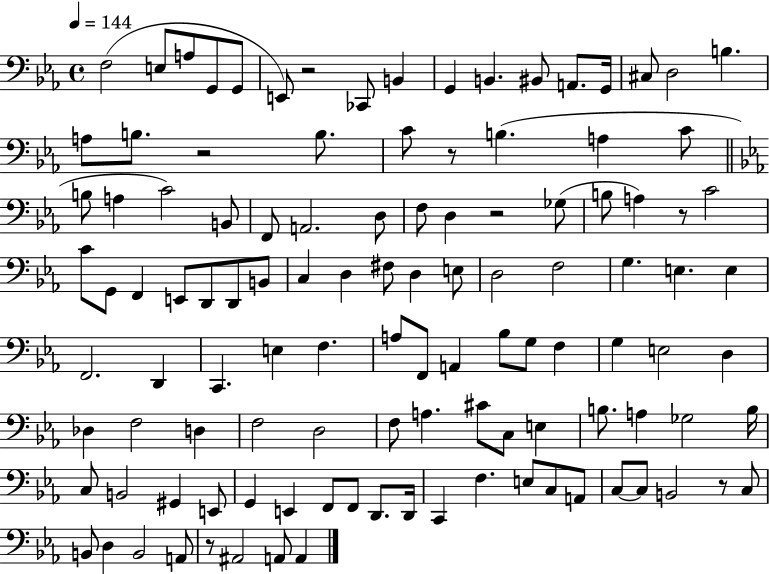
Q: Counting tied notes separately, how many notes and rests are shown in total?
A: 114